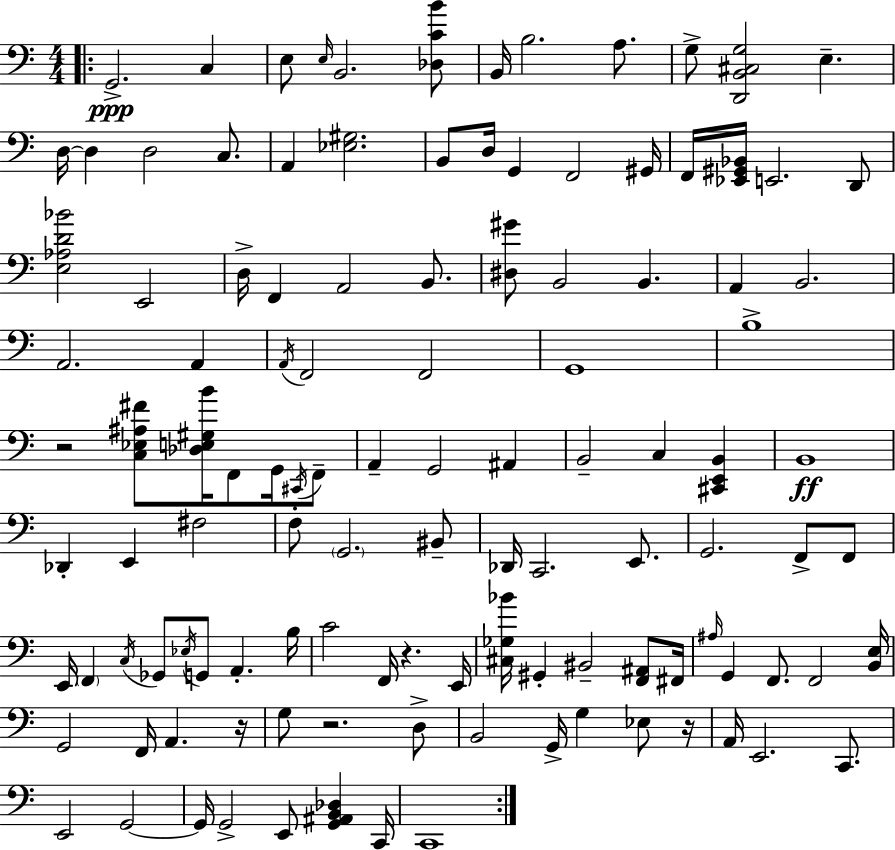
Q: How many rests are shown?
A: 5